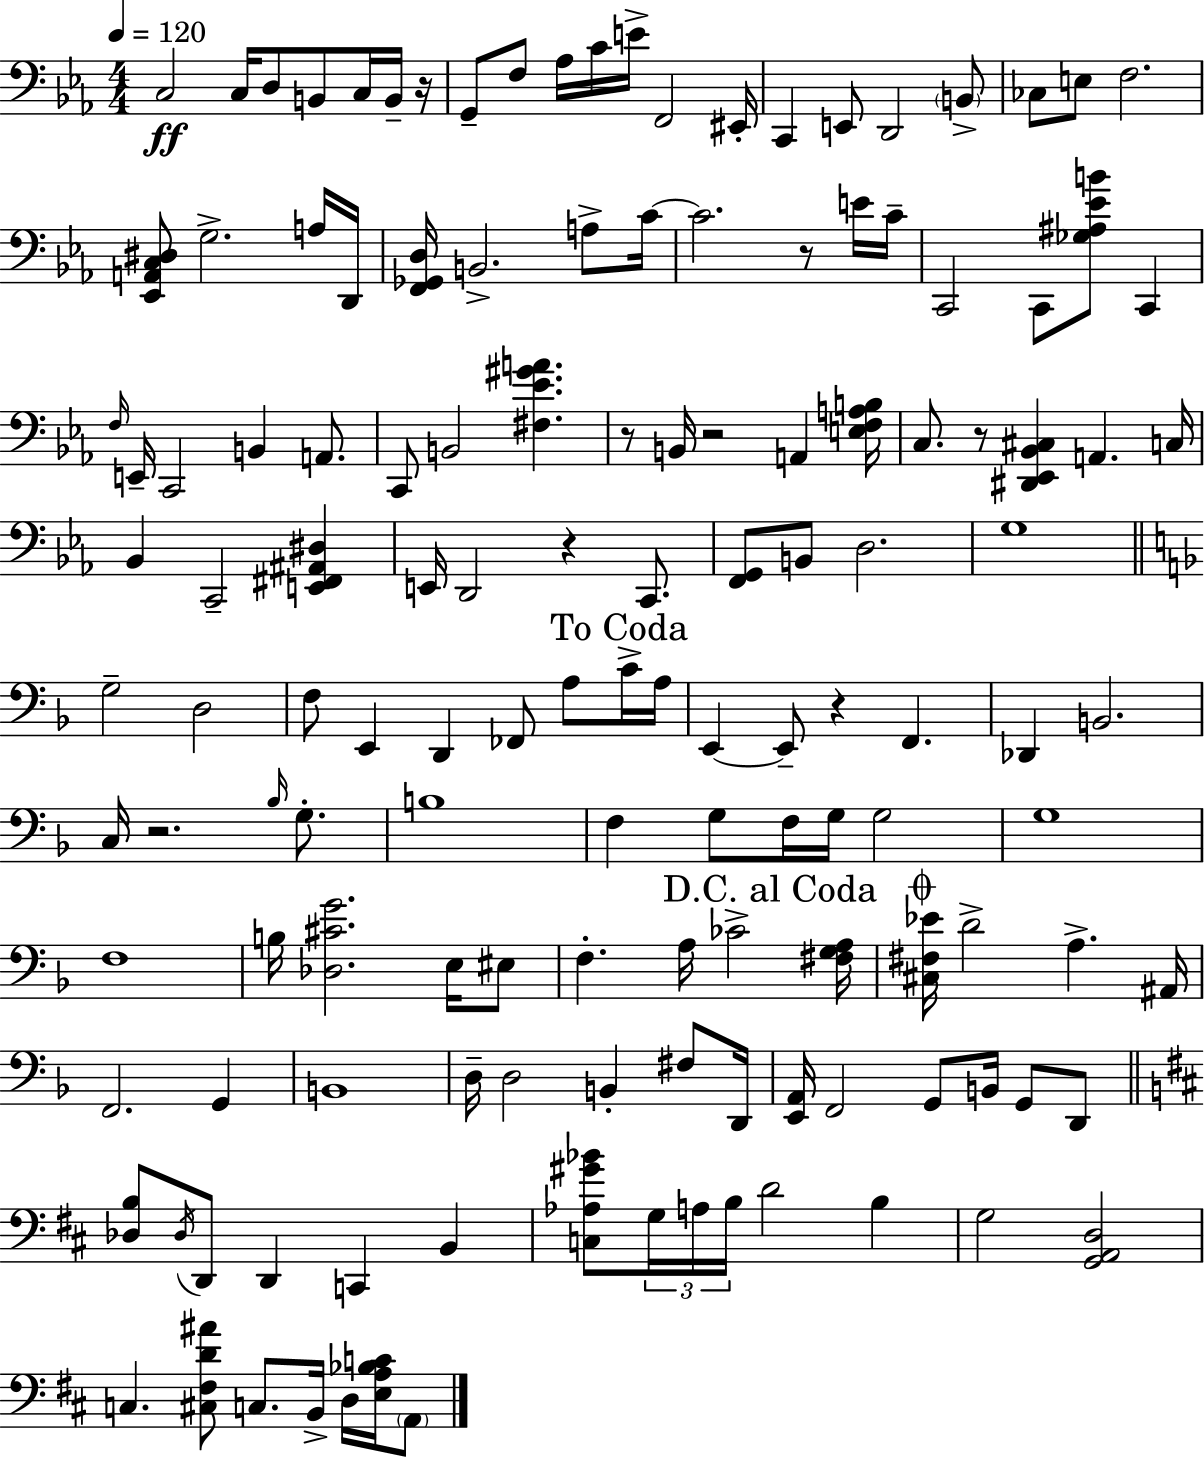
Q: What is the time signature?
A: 4/4